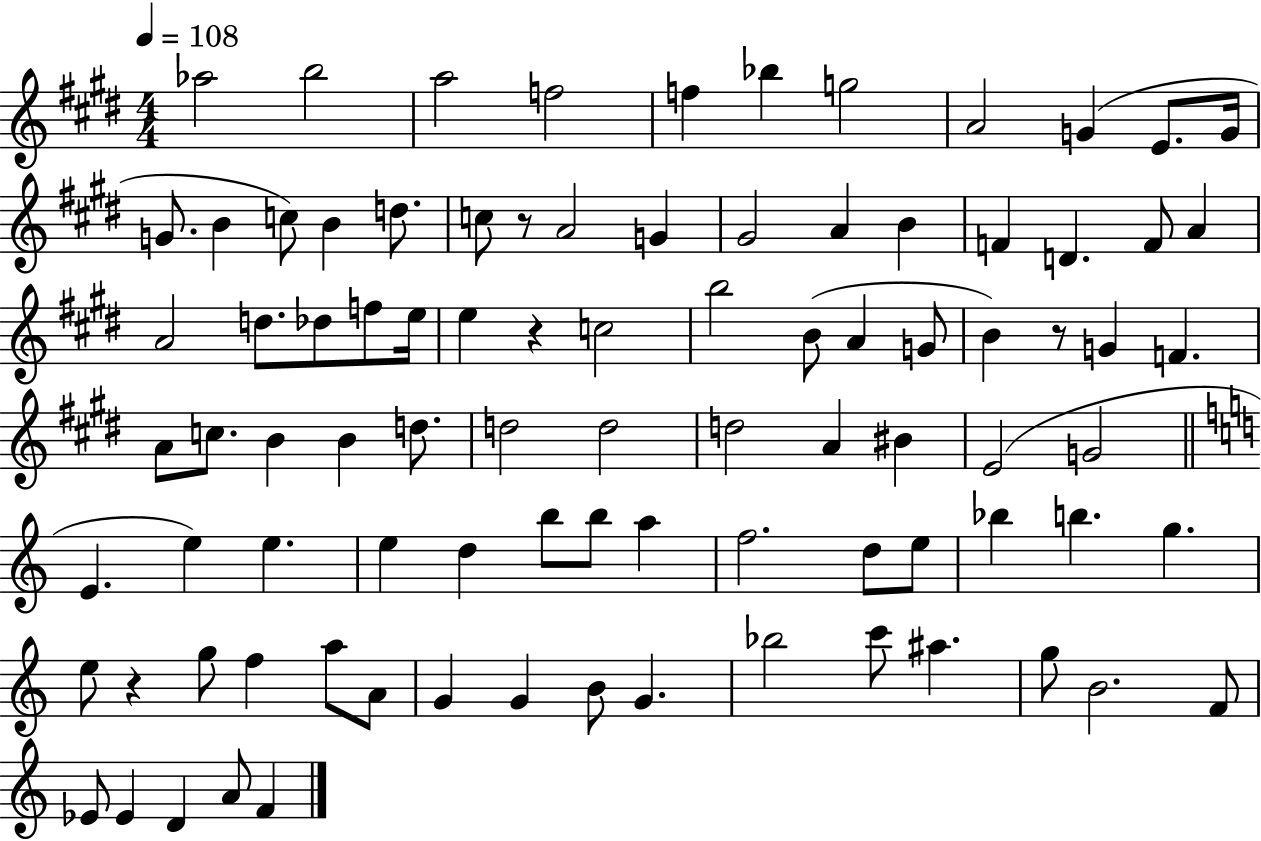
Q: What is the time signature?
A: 4/4